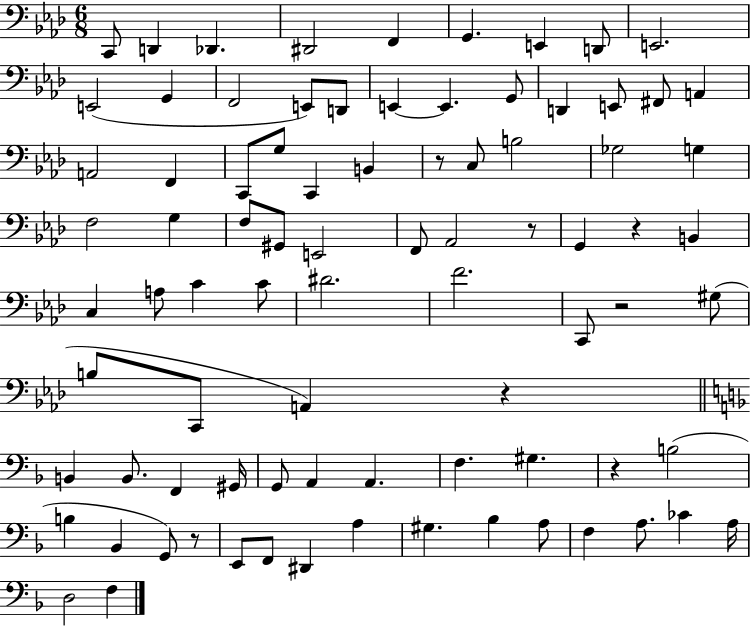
C2/e D2/q Db2/q. D#2/h F2/q G2/q. E2/q D2/e E2/h. E2/h G2/q F2/h E2/e D2/e E2/q E2/q. G2/e D2/q E2/e F#2/e A2/q A2/h F2/q C2/e G3/e C2/q B2/q R/e C3/e B3/h Gb3/h G3/q F3/h G3/q F3/e G#2/e E2/h F2/e Ab2/h R/e G2/q R/q B2/q C3/q A3/e C4/q C4/e D#4/h. F4/h. C2/e R/h G#3/e B3/e C2/e A2/q R/q B2/q B2/e. F2/q G#2/s G2/e A2/q A2/q. F3/q. G#3/q. R/q B3/h B3/q Bb2/q G2/e R/e E2/e F2/e D#2/q A3/q G#3/q. Bb3/q A3/e F3/q A3/e. Cb4/q A3/s D3/h F3/q